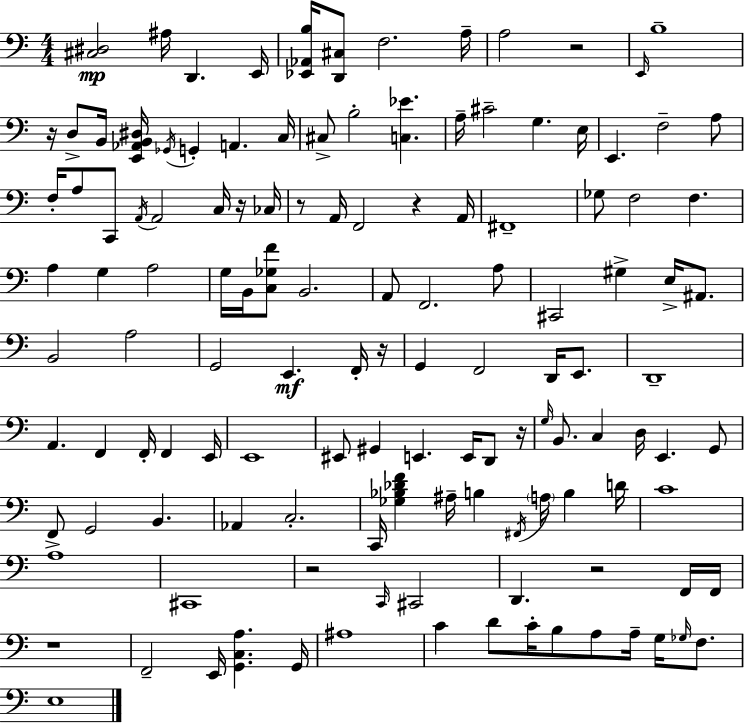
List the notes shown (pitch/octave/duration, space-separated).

[C#3,D#3]/h A#3/s D2/q. E2/s [Eb2,Ab2,B3]/s [D2,C#3]/e F3/h. A3/s A3/h R/h {E2/s} B3/w R/s D3/e B2/s [E2,Ab2,B2,D#3]/s {Gb2/s} G2/q A2/q. C3/s C#3/e B3/h [C3,Eb4]/q. A3/s C#4/h G3/q. E3/s E2/q. F3/h A3/e F3/s A3/e C2/e {A2/s} A2/h C3/s R/s Cb3/s R/e A2/s F2/h R/q A2/s F#2/w Gb3/e F3/h F3/q. A3/q G3/q A3/h G3/s B2/s [C3,Gb3,F4]/e B2/h. A2/e F2/h. A3/e C#2/h G#3/q E3/s A#2/e. B2/h A3/h G2/h E2/q. F2/s R/s G2/q F2/h D2/s E2/e. D2/w A2/q. F2/q F2/s F2/q E2/s E2/w E#2/e G#2/q E2/q. E2/s D2/e R/s {G3/s} B2/e. C3/q D3/s E2/q. G2/e F2/e G2/h B2/q. Ab2/q C3/h. C2/s [Gb3,Bb3,Db4,F4]/q A#3/s B3/q {F#2/s} A3/s B3/q D4/s C4/w A3/w C#2/w R/h {C2/s} C#2/h D2/q. R/h F2/s F2/s R/w F2/h E2/s [G2,C3,A3]/q. G2/s A#3/w C4/q D4/e C4/s B3/e A3/e A3/s G3/s {Gb3/s} F3/e. E3/w